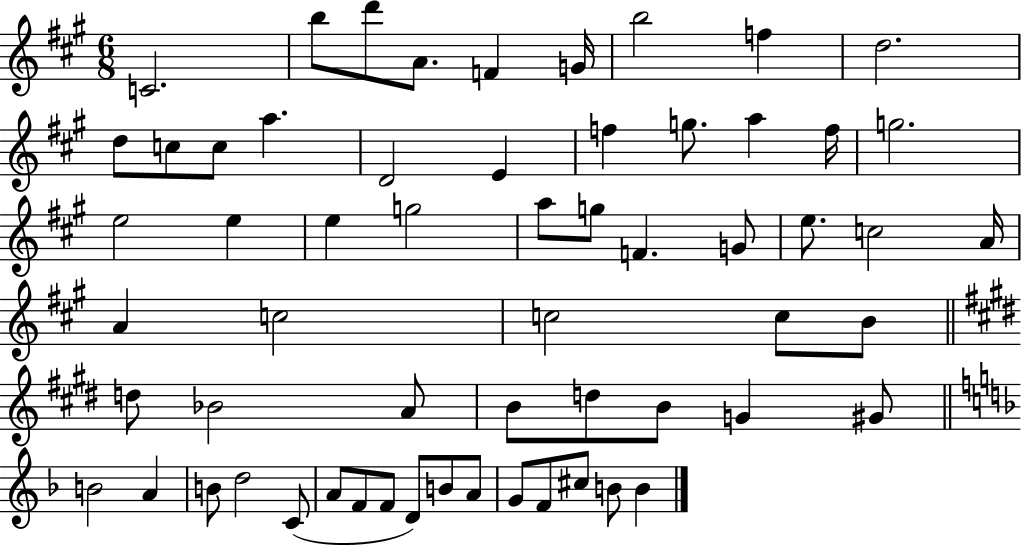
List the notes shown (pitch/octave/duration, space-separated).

C4/h. B5/e D6/e A4/e. F4/q G4/s B5/h F5/q D5/h. D5/e C5/e C5/e A5/q. D4/h E4/q F5/q G5/e. A5/q F5/s G5/h. E5/h E5/q E5/q G5/h A5/e G5/e F4/q. G4/e E5/e. C5/h A4/s A4/q C5/h C5/h C5/e B4/e D5/e Bb4/h A4/e B4/e D5/e B4/e G4/q G#4/e B4/h A4/q B4/e D5/h C4/e A4/e F4/e F4/e D4/e B4/e A4/e G4/e F4/e C#5/e B4/e B4/q